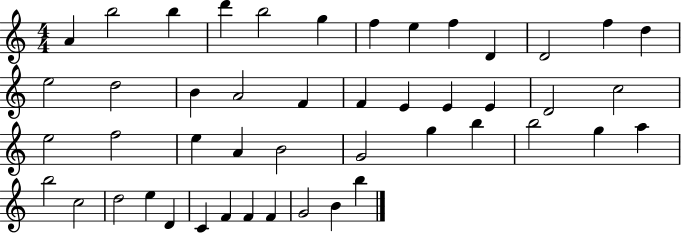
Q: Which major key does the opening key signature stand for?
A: C major